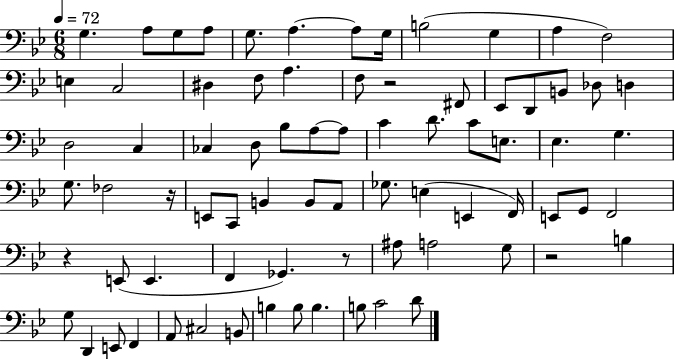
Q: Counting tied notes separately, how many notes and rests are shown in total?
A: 77